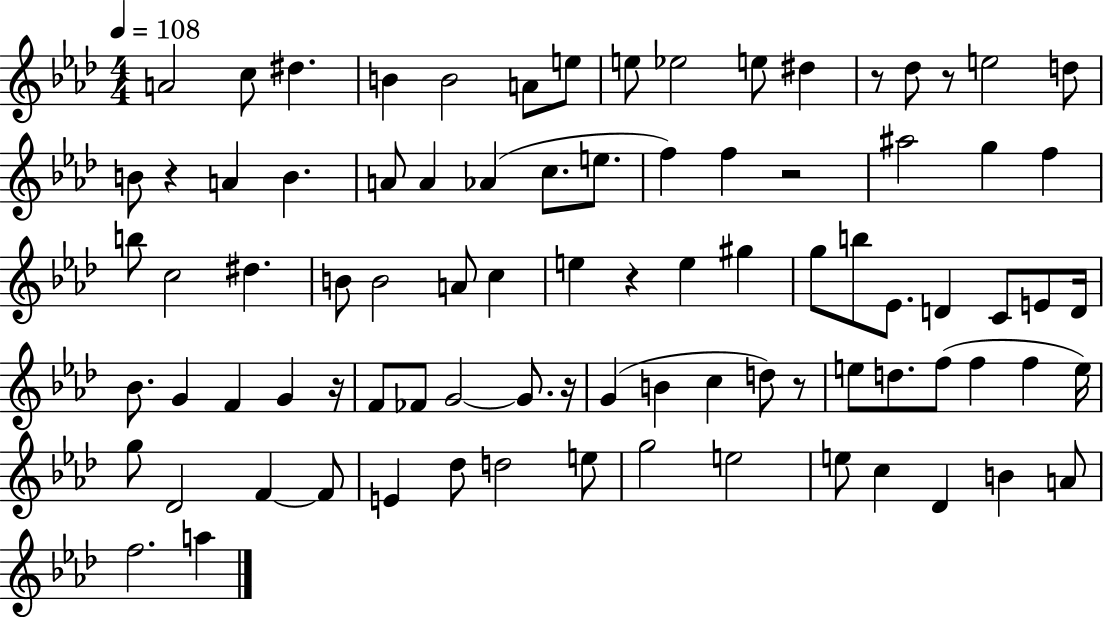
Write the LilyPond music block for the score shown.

{
  \clef treble
  \numericTimeSignature
  \time 4/4
  \key aes \major
  \tempo 4 = 108
  a'2 c''8 dis''4. | b'4 b'2 a'8 e''8 | e''8 ees''2 e''8 dis''4 | r8 des''8 r8 e''2 d''8 | \break b'8 r4 a'4 b'4. | a'8 a'4 aes'4( c''8. e''8. | f''4) f''4 r2 | ais''2 g''4 f''4 | \break b''8 c''2 dis''4. | b'8 b'2 a'8 c''4 | e''4 r4 e''4 gis''4 | g''8 b''8 ees'8. d'4 c'8 e'8 d'16 | \break bes'8. g'4 f'4 g'4 r16 | f'8 fes'8 g'2~ g'8. r16 | g'4( b'4 c''4 d''8) r8 | e''8 d''8. f''8( f''4 f''4 e''16) | \break g''8 des'2 f'4~ f'8 | e'4 des''8 d''2 e''8 | g''2 e''2 | e''8 c''4 des'4 b'4 a'8 | \break f''2. a''4 | \bar "|."
}